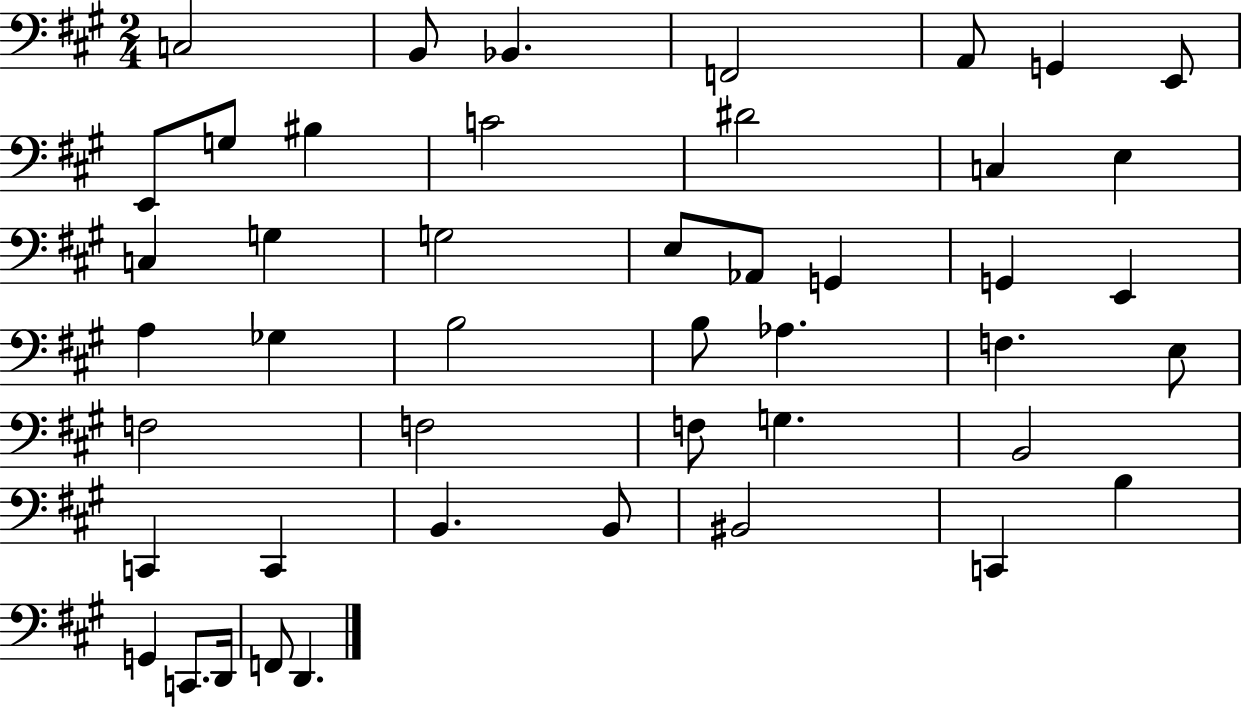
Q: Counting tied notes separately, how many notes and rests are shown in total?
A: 46